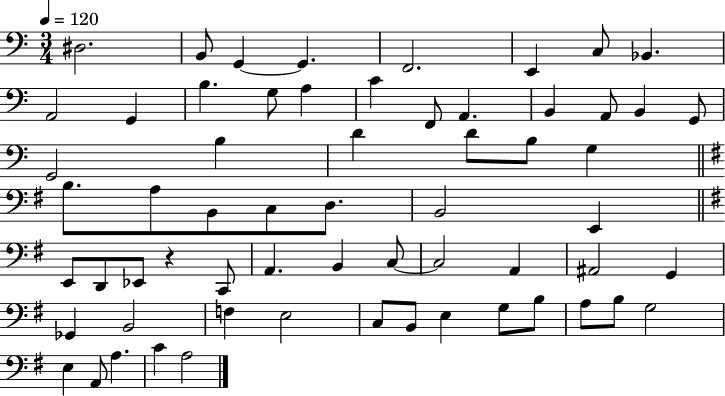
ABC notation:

X:1
T:
M:3/4
L:1/8
Q:1/4=120
K:C clef=bass
^D,6 | B,, G,,2- G,,3 | F,,6 | E,,2 C, _B,,3 |
A,,4 G,,2 | B,3 G, A,2 | C2 F,, A,,3 | B,,2 A,, B,,2 G,, |
G,,4 B,2 | D2 D B, G,2 ||
K:Em clef=bass
B,3/2 A, B,, C, D,3/2 | B,,4 E,,2 ||
K:G clef=bass
E,, D,, _E,, z2 C,, | A,,3 B,,2 C,- | C,4 A,,2 | ^A,,4 G,,2 |
_G,,2 B,,4 | =F,2 E,4 | C, B,, E,2 G, B, | A, B, G,4 |
E,2 A,, A,3 | C2 A,4 |]